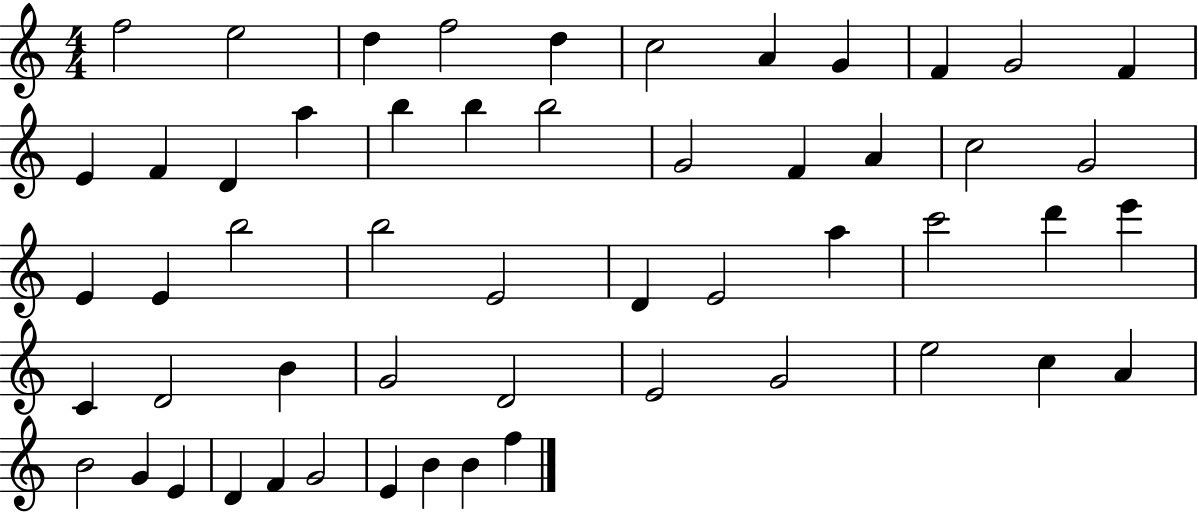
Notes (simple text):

F5/h E5/h D5/q F5/h D5/q C5/h A4/q G4/q F4/q G4/h F4/q E4/q F4/q D4/q A5/q B5/q B5/q B5/h G4/h F4/q A4/q C5/h G4/h E4/q E4/q B5/h B5/h E4/h D4/q E4/h A5/q C6/h D6/q E6/q C4/q D4/h B4/q G4/h D4/h E4/h G4/h E5/h C5/q A4/q B4/h G4/q E4/q D4/q F4/q G4/h E4/q B4/q B4/q F5/q